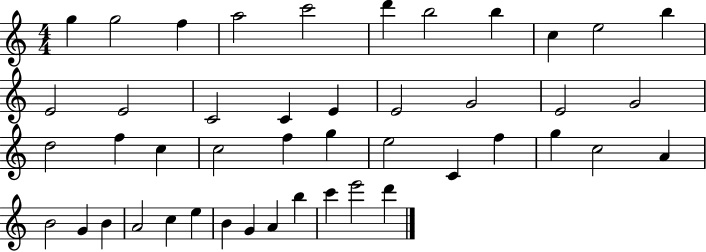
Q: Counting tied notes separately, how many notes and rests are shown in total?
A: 45